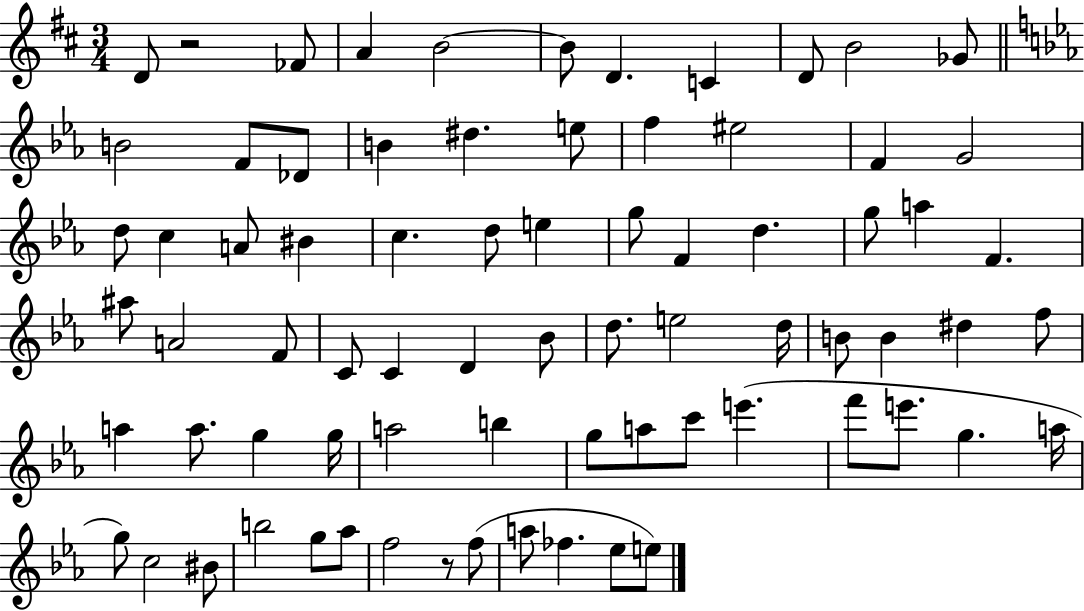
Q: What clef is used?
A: treble